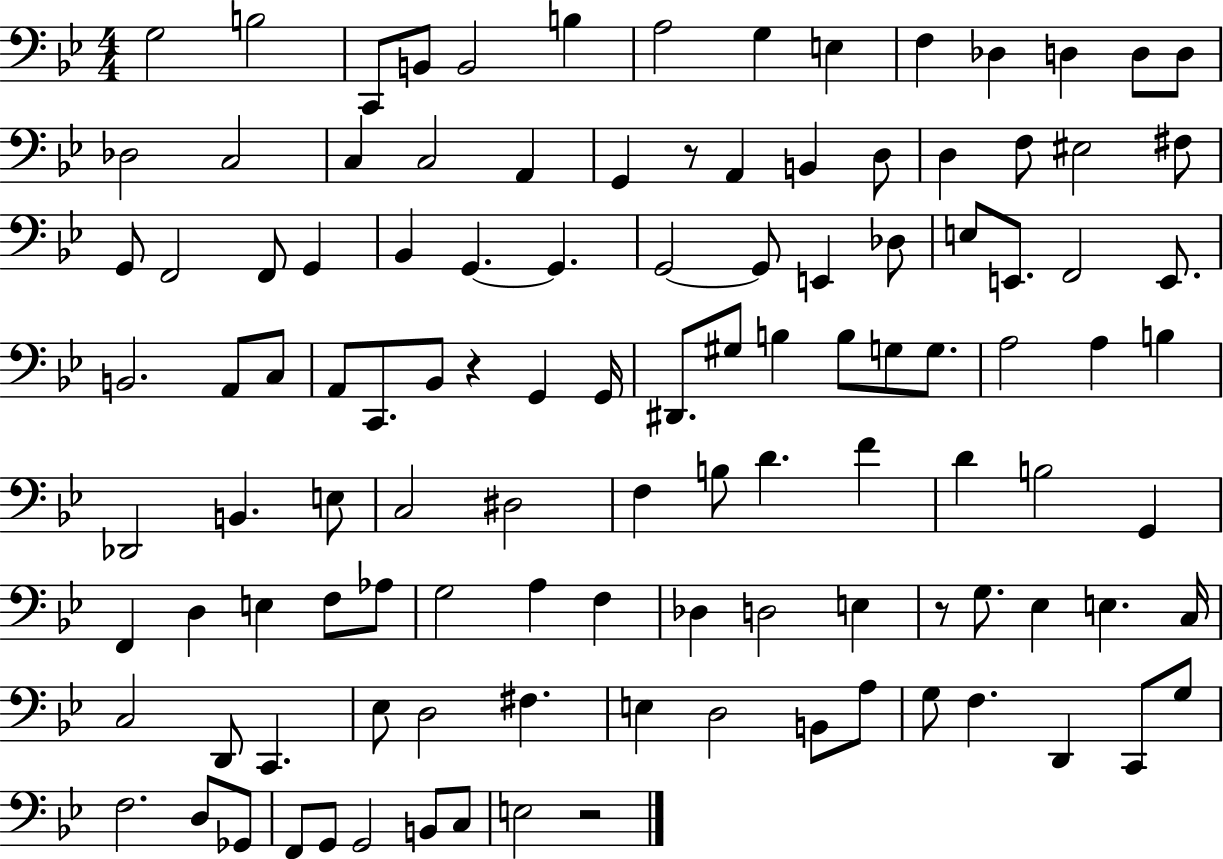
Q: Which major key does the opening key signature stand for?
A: Bb major